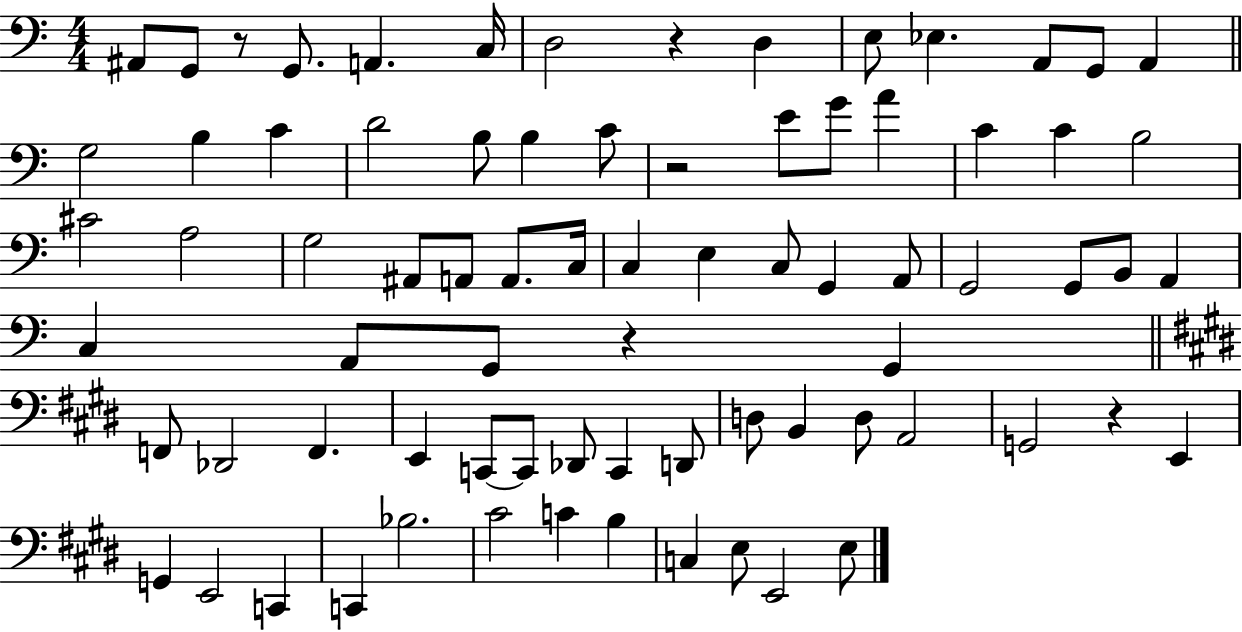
X:1
T:
M:4/4
L:1/8
K:C clef=bass
^A,, G,, z G,,3/2 =A,,3 C,/2 | D,4 z2 D,2 | E, _E,3 A,, G,, A,,2 ||
K:Am clef=bass
G,4 B,2 C2 | D4 B, B,2 C | z4 E G A2 | C2 C2 B,4 |
^C4 A,4 | G,4 ^A,, =A,, =A,,3/2 C,/2 | C,2 E,2 C, G,,2 A,, | G,,4 G,, B,, A,,2 |
C,2 A,, G,, z2 G,,2 ||
K:E clef=bass
=F,, _D,,4 =F,,3 | E,,2 =C,,- =C,, _D,, =C,,2 =D,, | =D, B,,2 =D, A,,4 | =G,,4 z2 E,,2 |
=G,,2 E,,4 =C,,2 | =C,,2 _B,6 | C4 =C2 B,2 | =C,2 E, E,,4 E, |]